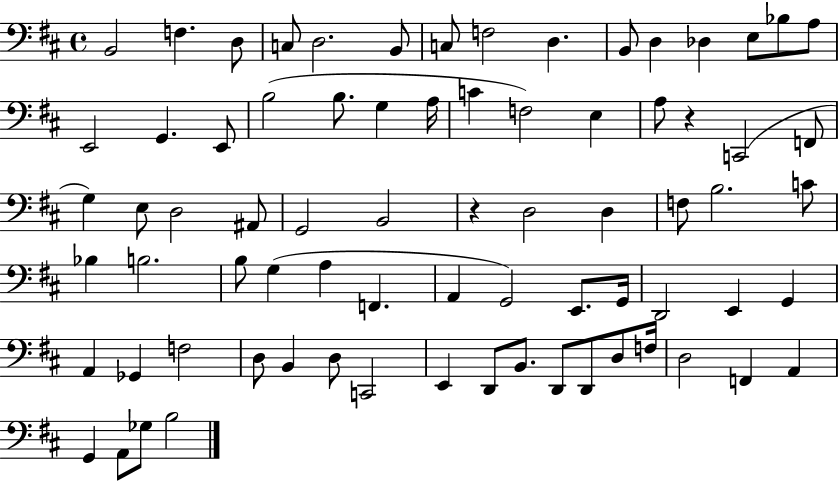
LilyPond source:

{
  \clef bass
  \time 4/4
  \defaultTimeSignature
  \key d \major
  b,2 f4. d8 | c8 d2. b,8 | c8 f2 d4. | b,8 d4 des4 e8 bes8 a8 | \break e,2 g,4. e,8 | b2( b8. g4 a16 | c'4 f2) e4 | a8 r4 c,2( f,8 | \break g4) e8 d2 ais,8 | g,2 b,2 | r4 d2 d4 | f8 b2. c'8 | \break bes4 b2. | b8 g4( a4 f,4. | a,4 g,2) e,8. g,16 | d,2 e,4 g,4 | \break a,4 ges,4 f2 | d8 b,4 d8 c,2 | e,4 d,8 b,8. d,8 d,8 d8 f16 | d2 f,4 a,4 | \break g,4 a,8 ges8 b2 | \bar "|."
}